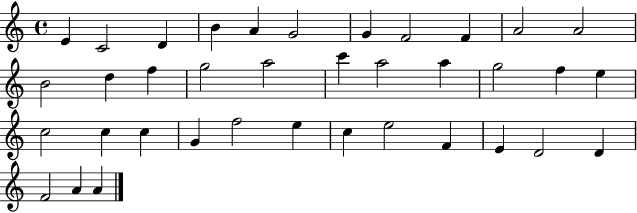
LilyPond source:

{
  \clef treble
  \time 4/4
  \defaultTimeSignature
  \key c \major
  e'4 c'2 d'4 | b'4 a'4 g'2 | g'4 f'2 f'4 | a'2 a'2 | \break b'2 d''4 f''4 | g''2 a''2 | c'''4 a''2 a''4 | g''2 f''4 e''4 | \break c''2 c''4 c''4 | g'4 f''2 e''4 | c''4 e''2 f'4 | e'4 d'2 d'4 | \break f'2 a'4 a'4 | \bar "|."
}